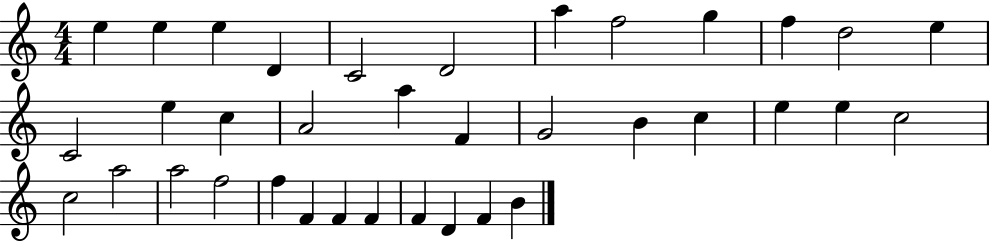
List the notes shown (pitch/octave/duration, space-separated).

E5/q E5/q E5/q D4/q C4/h D4/h A5/q F5/h G5/q F5/q D5/h E5/q C4/h E5/q C5/q A4/h A5/q F4/q G4/h B4/q C5/q E5/q E5/q C5/h C5/h A5/h A5/h F5/h F5/q F4/q F4/q F4/q F4/q D4/q F4/q B4/q